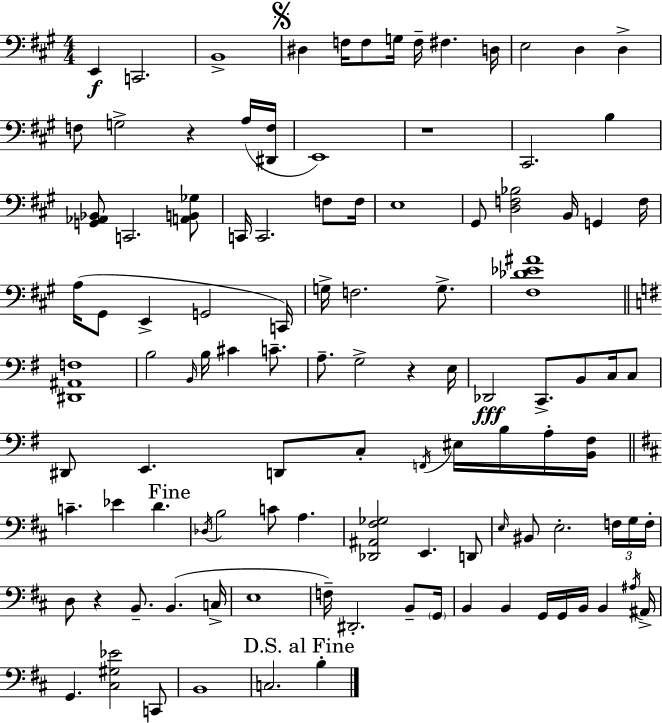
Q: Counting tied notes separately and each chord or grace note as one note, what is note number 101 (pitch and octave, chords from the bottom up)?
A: C2